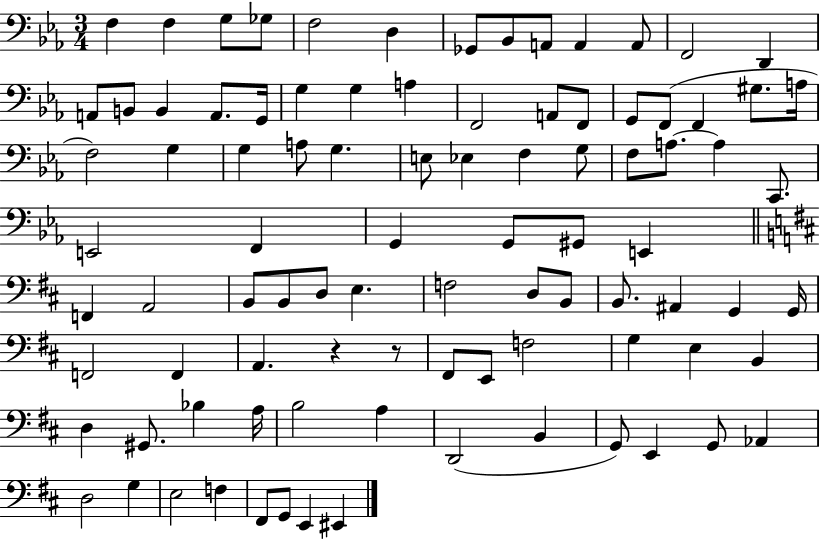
F3/q F3/q G3/e Gb3/e F3/h D3/q Gb2/e Bb2/e A2/e A2/q A2/e F2/h D2/q A2/e B2/e B2/q A2/e. G2/s G3/q G3/q A3/q F2/h A2/e F2/e G2/e F2/e F2/q G#3/e. A3/s F3/h G3/q G3/q A3/e G3/q. E3/e Eb3/q F3/q G3/e F3/e A3/e. A3/q C2/e. E2/h F2/q G2/q G2/e G#2/e E2/q F2/q A2/h B2/e B2/e D3/e E3/q. F3/h D3/e B2/e B2/e. A#2/q G2/q G2/s F2/h F2/q A2/q. R/q R/e F#2/e E2/e F3/h G3/q E3/q B2/q D3/q G#2/e. Bb3/q A3/s B3/h A3/q D2/h B2/q G2/e E2/q G2/e Ab2/q D3/h G3/q E3/h F3/q F#2/e G2/e E2/q E#2/q